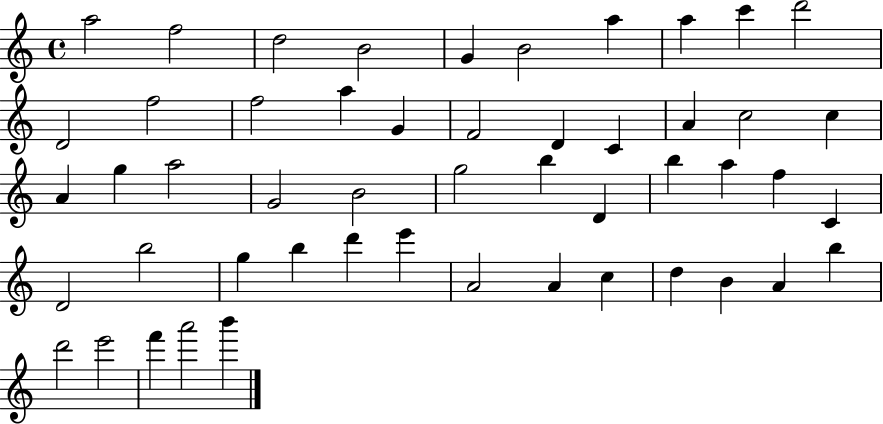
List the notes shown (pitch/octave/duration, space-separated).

A5/h F5/h D5/h B4/h G4/q B4/h A5/q A5/q C6/q D6/h D4/h F5/h F5/h A5/q G4/q F4/h D4/q C4/q A4/q C5/h C5/q A4/q G5/q A5/h G4/h B4/h G5/h B5/q D4/q B5/q A5/q F5/q C4/q D4/h B5/h G5/q B5/q D6/q E6/q A4/h A4/q C5/q D5/q B4/q A4/q B5/q D6/h E6/h F6/q A6/h B6/q